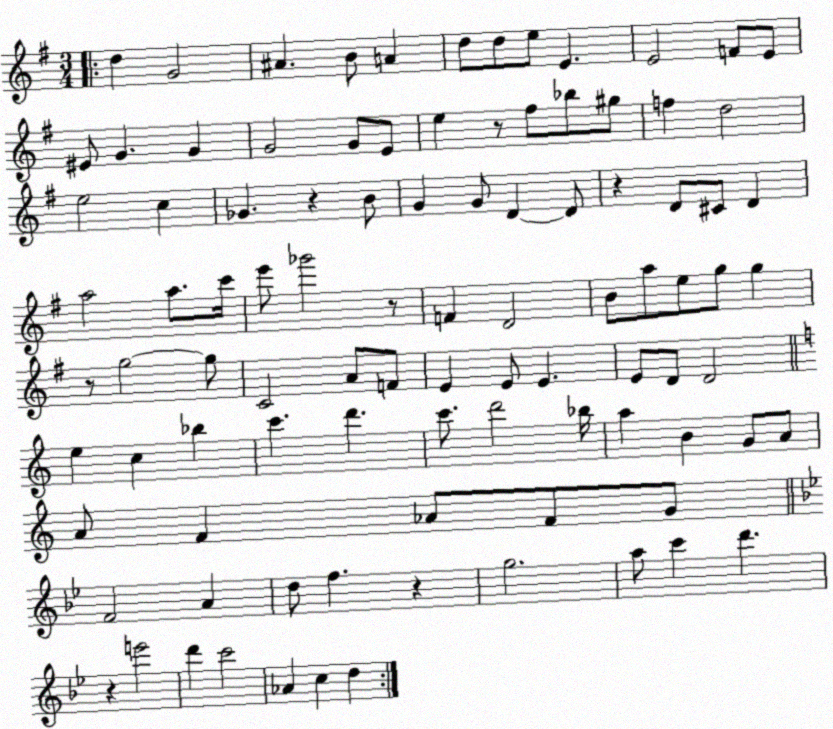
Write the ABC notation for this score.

X:1
T:
M:3/4
L:1/8
K:G
|: d2 G4 | ^A3 B =A2 | d d e E3 | E4 =F E |
^E G3 G2 | G4 G E | e2 z f _b ^g | =f2 d4 |
e4 c2 | _G3 z2 B | G2 G D2- D | z2 D ^C D2 |
a4 a3/2 c'/2 | e' _g'4 z | =F2 D4 | B a e g g2 |
z g4- g | C4 A =F | E2 E E3 | E D D4 ||
K:C
e2 c2 _b2 | c'3 d'3 | c'3/2 d'4 _b/2 | a2 B2 G A |
A F2 _A F G ||
K:Bb
F4 A2 | d f3 z2 | g6 | a c'2 d'3 |
z2 =e'4 | d'2 c'4 | _A2 c2 d2 :|